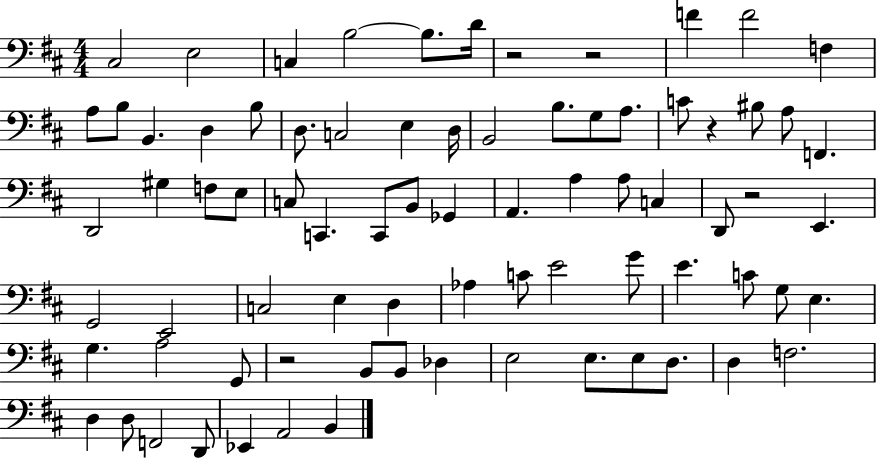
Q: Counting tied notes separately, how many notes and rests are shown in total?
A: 78